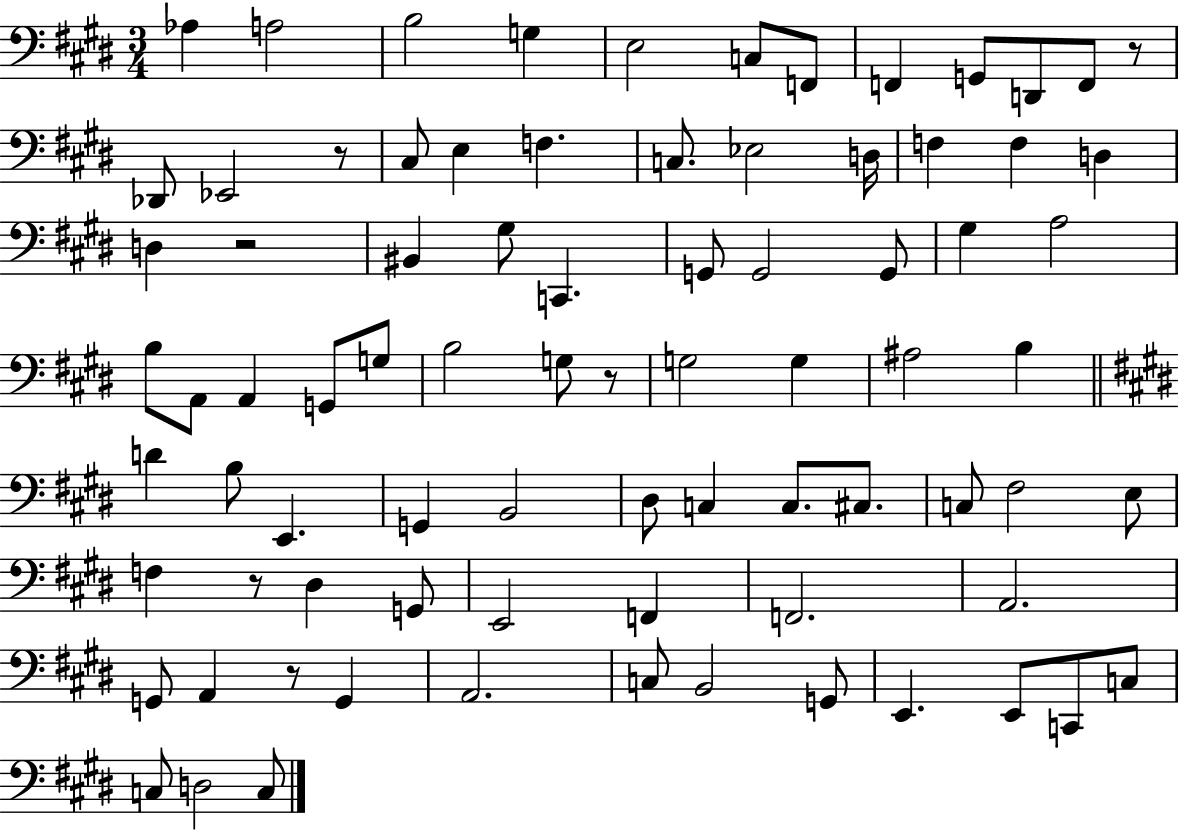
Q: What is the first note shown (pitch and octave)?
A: Ab3